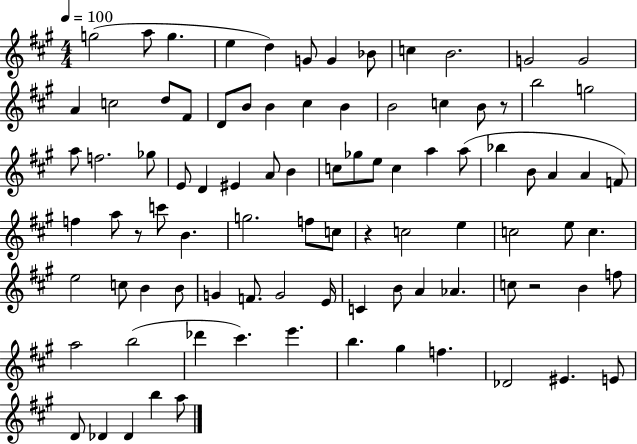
G5/h A5/e G5/q. E5/q D5/q G4/e G4/q Bb4/e C5/q B4/h. G4/h G4/h A4/q C5/h D5/e F#4/e D4/e B4/e B4/q C#5/q B4/q B4/h C5/q B4/e R/e B5/h G5/h A5/e F5/h. Gb5/e E4/e D4/q E#4/q A4/e B4/q C5/e Gb5/e E5/e C5/q A5/q A5/e Bb5/q B4/e A4/q A4/q F4/e F5/q A5/e R/e C6/e B4/q. G5/h. F5/e C5/e R/q C5/h E5/q C5/h E5/e C5/q. E5/h C5/e B4/q B4/e G4/q F4/e. G4/h E4/s C4/q B4/e A4/q Ab4/q. C5/e R/h B4/q F5/e A5/h B5/h Db6/q C#6/q. E6/q. B5/q. G#5/q F5/q. Db4/h E#4/q. E4/e D4/e Db4/q Db4/q B5/q A5/e